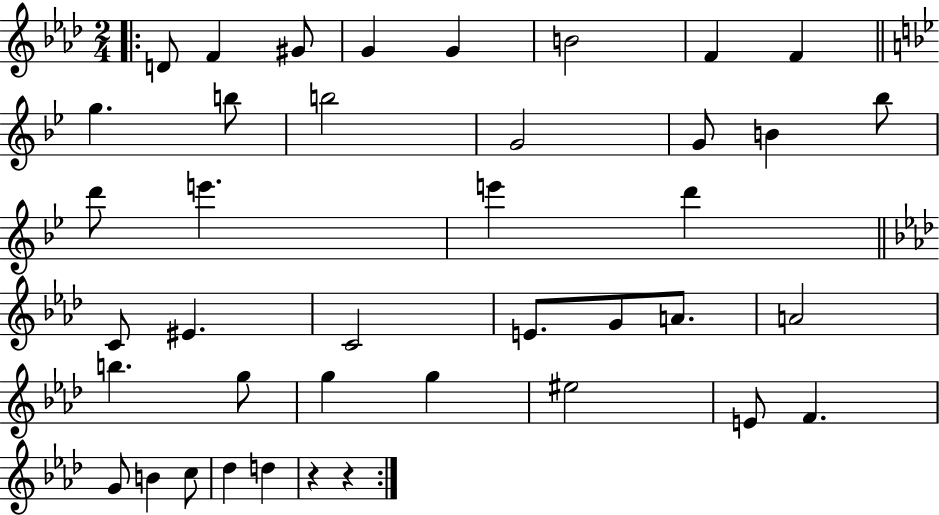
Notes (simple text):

D4/e F4/q G#4/e G4/q G4/q B4/h F4/q F4/q G5/q. B5/e B5/h G4/h G4/e B4/q Bb5/e D6/e E6/q. E6/q D6/q C4/e E#4/q. C4/h E4/e. G4/e A4/e. A4/h B5/q. G5/e G5/q G5/q E#5/h E4/e F4/q. G4/e B4/q C5/e Db5/q D5/q R/q R/q